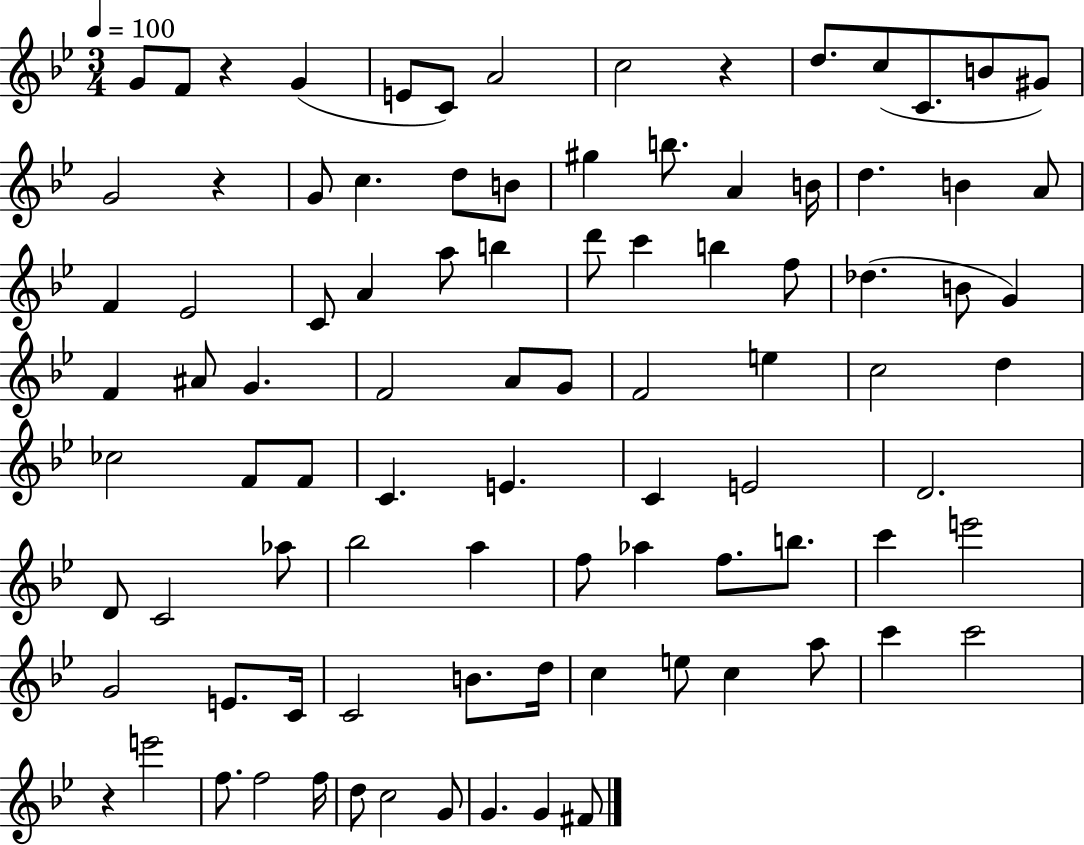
G4/e F4/e R/q G4/q E4/e C4/e A4/h C5/h R/q D5/e. C5/e C4/e. B4/e G#4/e G4/h R/q G4/e C5/q. D5/e B4/e G#5/q B5/e. A4/q B4/s D5/q. B4/q A4/e F4/q Eb4/h C4/e A4/q A5/e B5/q D6/e C6/q B5/q F5/e Db5/q. B4/e G4/q F4/q A#4/e G4/q. F4/h A4/e G4/e F4/h E5/q C5/h D5/q Cb5/h F4/e F4/e C4/q. E4/q. C4/q E4/h D4/h. D4/e C4/h Ab5/e Bb5/h A5/q F5/e Ab5/q F5/e. B5/e. C6/q E6/h G4/h E4/e. C4/s C4/h B4/e. D5/s C5/q E5/e C5/q A5/e C6/q C6/h R/q E6/h F5/e. F5/h F5/s D5/e C5/h G4/e G4/q. G4/q F#4/e